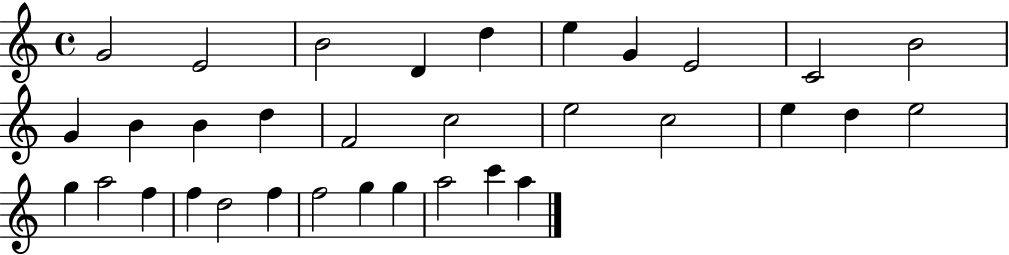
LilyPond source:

{
  \clef treble
  \time 4/4
  \defaultTimeSignature
  \key c \major
  g'2 e'2 | b'2 d'4 d''4 | e''4 g'4 e'2 | c'2 b'2 | \break g'4 b'4 b'4 d''4 | f'2 c''2 | e''2 c''2 | e''4 d''4 e''2 | \break g''4 a''2 f''4 | f''4 d''2 f''4 | f''2 g''4 g''4 | a''2 c'''4 a''4 | \break \bar "|."
}